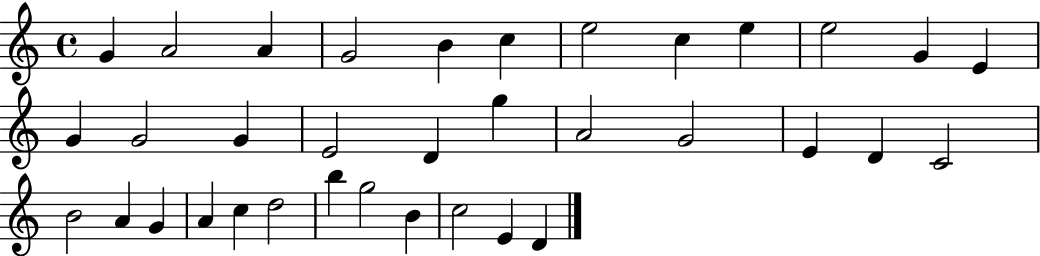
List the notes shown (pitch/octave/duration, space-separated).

G4/q A4/h A4/q G4/h B4/q C5/q E5/h C5/q E5/q E5/h G4/q E4/q G4/q G4/h G4/q E4/h D4/q G5/q A4/h G4/h E4/q D4/q C4/h B4/h A4/q G4/q A4/q C5/q D5/h B5/q G5/h B4/q C5/h E4/q D4/q